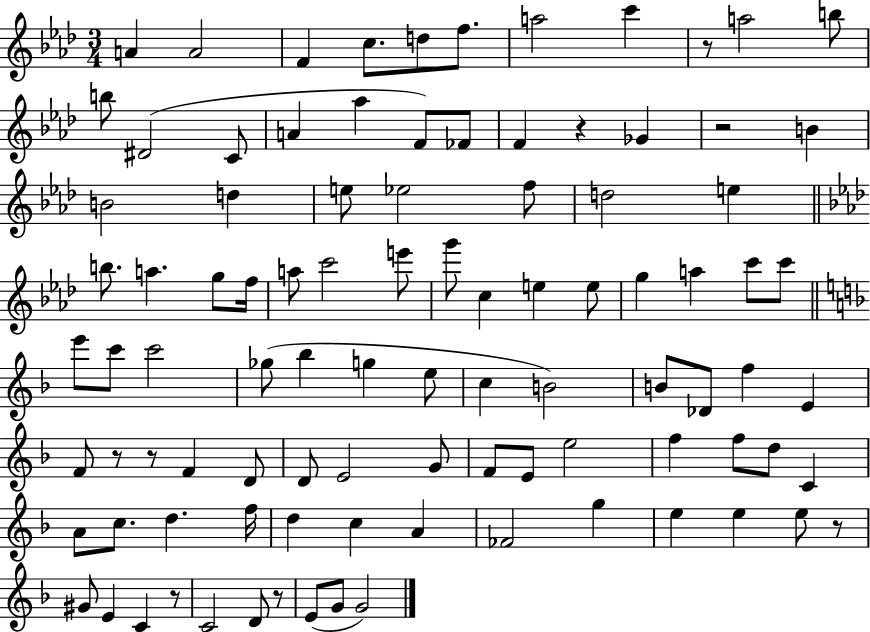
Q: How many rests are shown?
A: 8